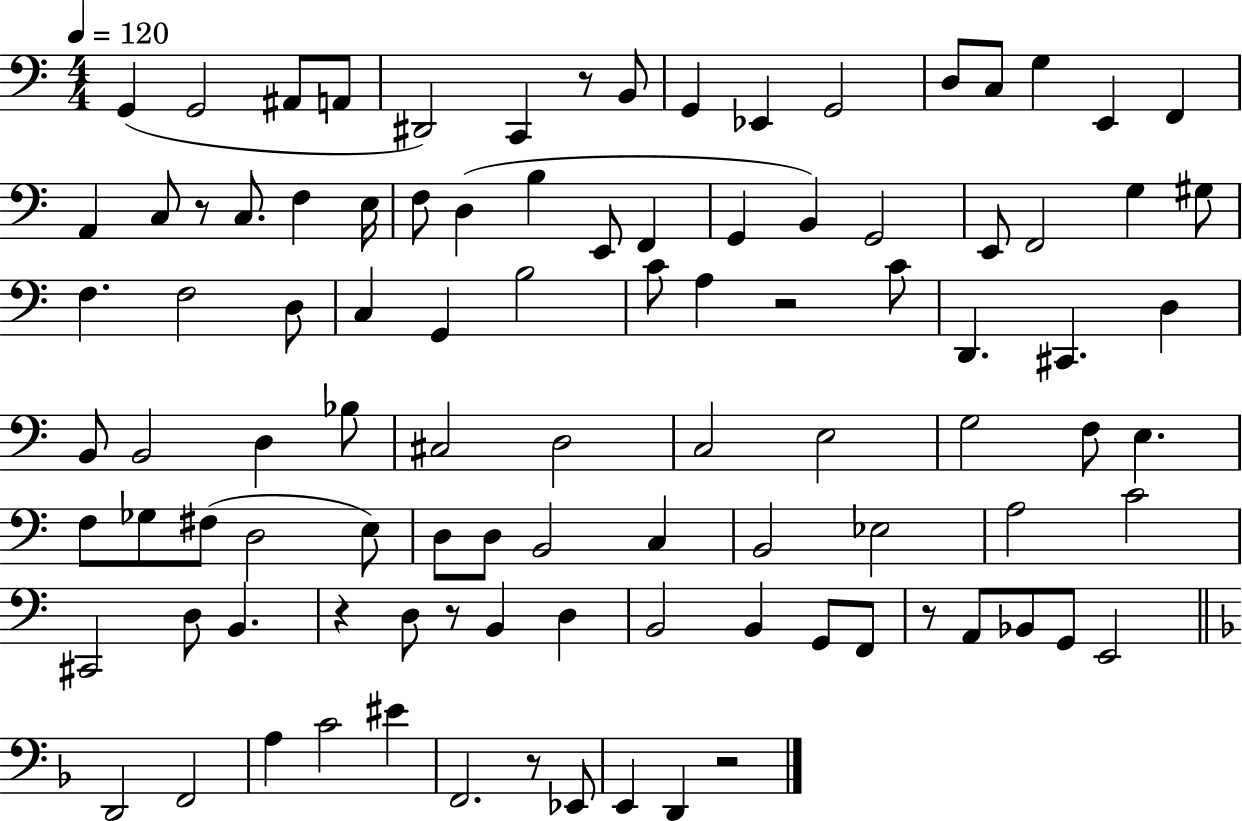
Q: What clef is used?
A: bass